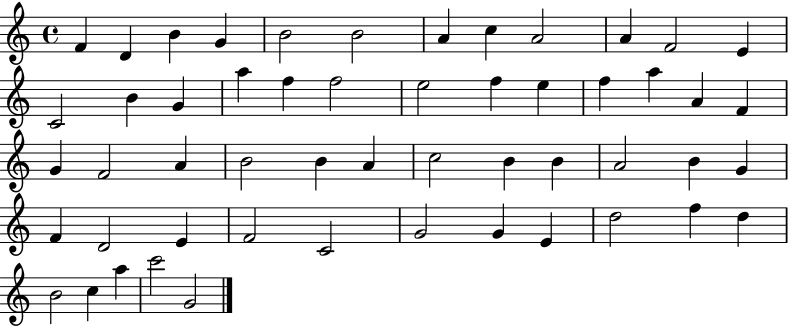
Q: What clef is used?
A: treble